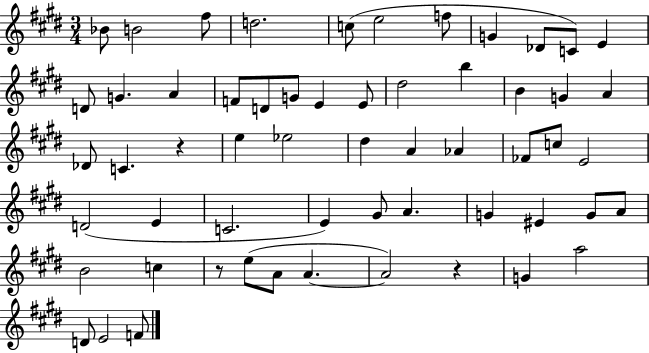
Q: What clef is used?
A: treble